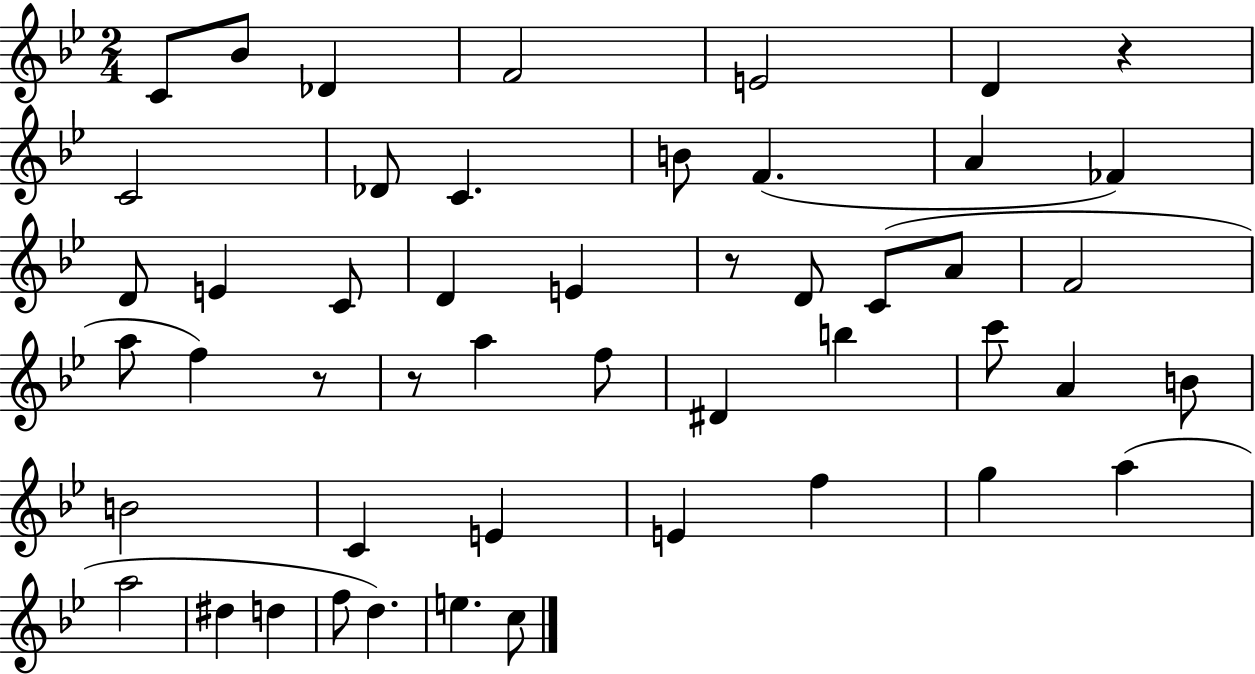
C4/e Bb4/e Db4/q F4/h E4/h D4/q R/q C4/h Db4/e C4/q. B4/e F4/q. A4/q Fb4/q D4/e E4/q C4/e D4/q E4/q R/e D4/e C4/e A4/e F4/h A5/e F5/q R/e R/e A5/q F5/e D#4/q B5/q C6/e A4/q B4/e B4/h C4/q E4/q E4/q F5/q G5/q A5/q A5/h D#5/q D5/q F5/e D5/q. E5/q. C5/e